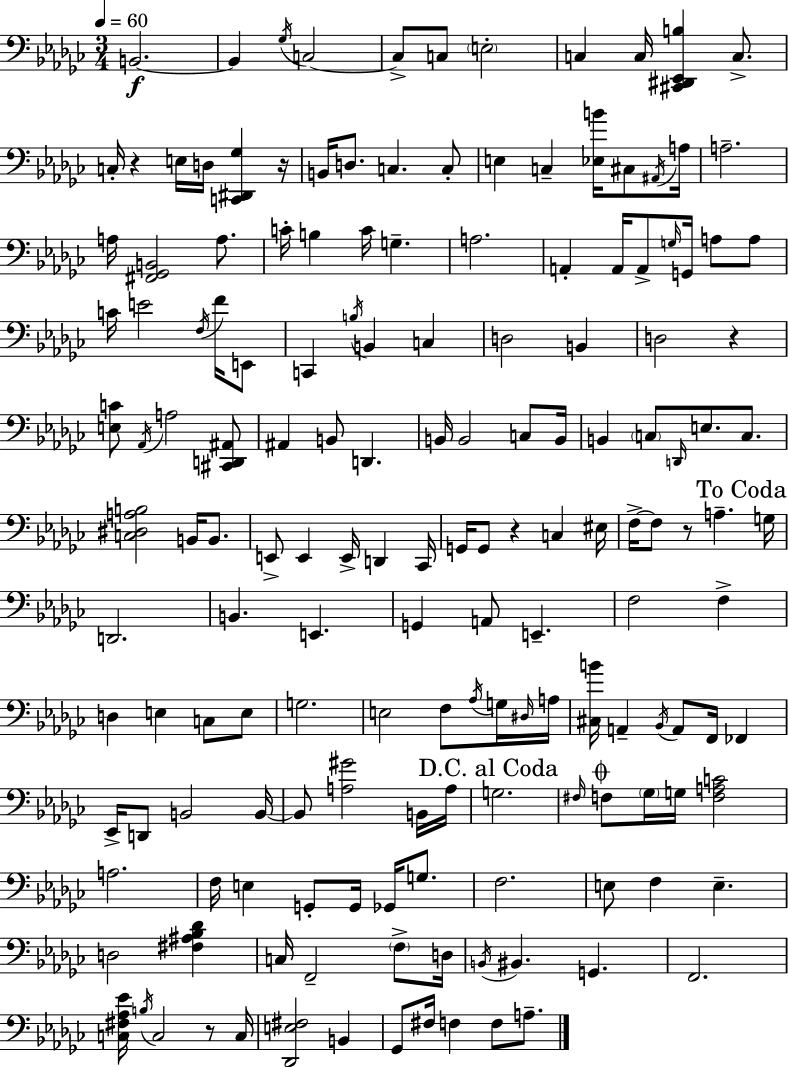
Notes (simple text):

B2/h. B2/q {Gb3/s} C3/h C3/e C3/e E3/h C3/q C3/s [C#2,D#2,Eb2,B3]/q C3/e. C3/s R/q E3/s D3/s [C2,D#2,Gb3]/q R/s B2/s D3/e. C3/q. C3/e E3/q C3/q [Eb3,B4]/s C#3/e {A#2/s} A3/s A3/h. A3/s [F#2,Gb2,B2]/h A3/e. C4/s B3/q C4/s G3/q. A3/h. A2/q A2/s A2/e {G3/s} G2/s A3/e A3/e C4/s E4/h {F3/s} F4/s E2/e C2/q {B3/s} B2/q C3/q D3/h B2/q D3/h R/q [E3,C4]/e {Ab2/s} A3/h [C#2,D2,A#2]/e A#2/q B2/e D2/q. B2/s B2/h C3/e B2/s B2/q C3/e {D2/s} E3/e. C3/e. [C3,D#3,A3,B3]/h B2/s B2/e. E2/e E2/q E2/s D2/q Cb2/s G2/s G2/e R/q C3/q E#3/s F3/s F3/e R/e A3/q. G3/s D2/h. B2/q. E2/q. G2/q A2/e E2/q. F3/h F3/q D3/q E3/q C3/e E3/e G3/h. E3/h F3/e {Ab3/s} G3/s {D#3/s} A3/s [C#3,B4]/s A2/q {Bb2/s} A2/e F2/s Fb2/q Eb2/s D2/e B2/h B2/s B2/e [A3,G#4]/h B2/s A3/s G3/h. {F#3/s} F3/e Gb3/s G3/s [F3,A3,C4]/h A3/h. F3/s E3/q G2/e G2/s Gb2/s G3/e. F3/h. E3/e F3/q E3/q. D3/h [F#3,A#3,Bb3,Db4]/q C3/s F2/h F3/e D3/s {B2/s} B#2/q. G2/q. F2/h. [C3,F#3,Ab3,Eb4]/s {B3/s} C3/h R/e C3/s [Db2,E3,F#3]/h B2/q Gb2/e F#3/s F3/q F3/e A3/e.